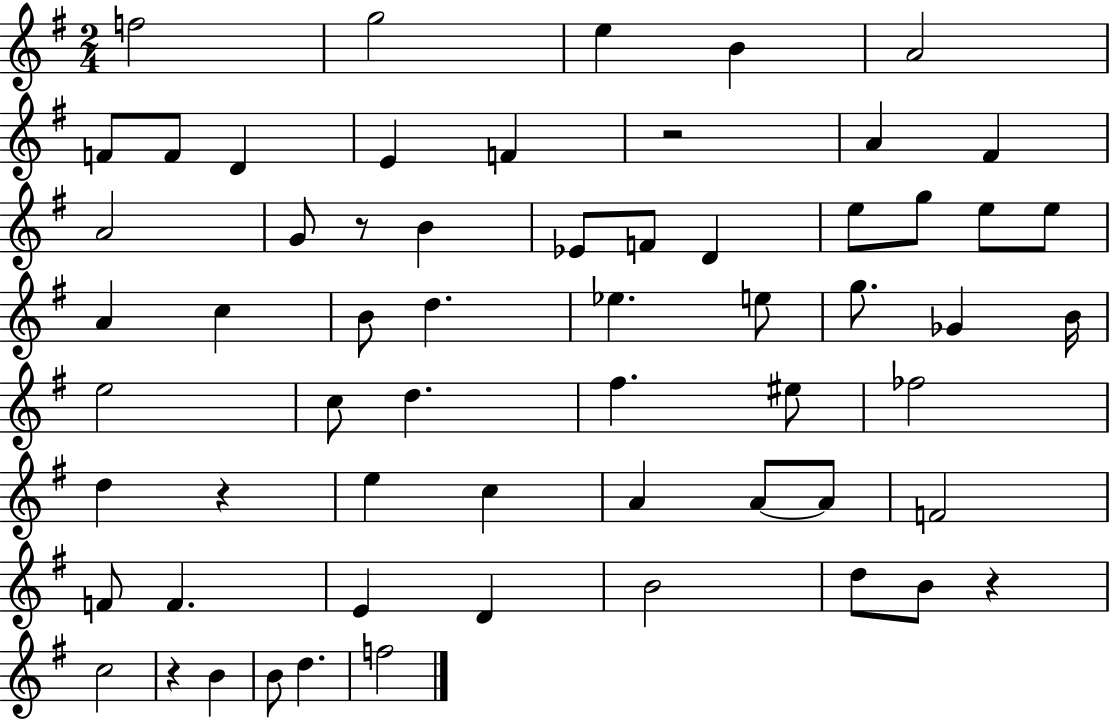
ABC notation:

X:1
T:
M:2/4
L:1/8
K:G
=f4 | g4 | e2 B2 | A4 |
=F =F D2 | E2 =F2 | z4 | A2 F2 |
A4 | G z B2 | _E =F D2 | e g e e |
A2 c2 | B d3 | _e3 =e | g3/2 _G2 B/2 |
e4 | c d3 | f3 ^e | _f4 |
d2 z2 | e2 c2 | A2 A- A | =F4 |
=F =F3 | E2 D2 | B4 | d B z2 |
c4 | z2 B2 | B d3 | =f4 |]